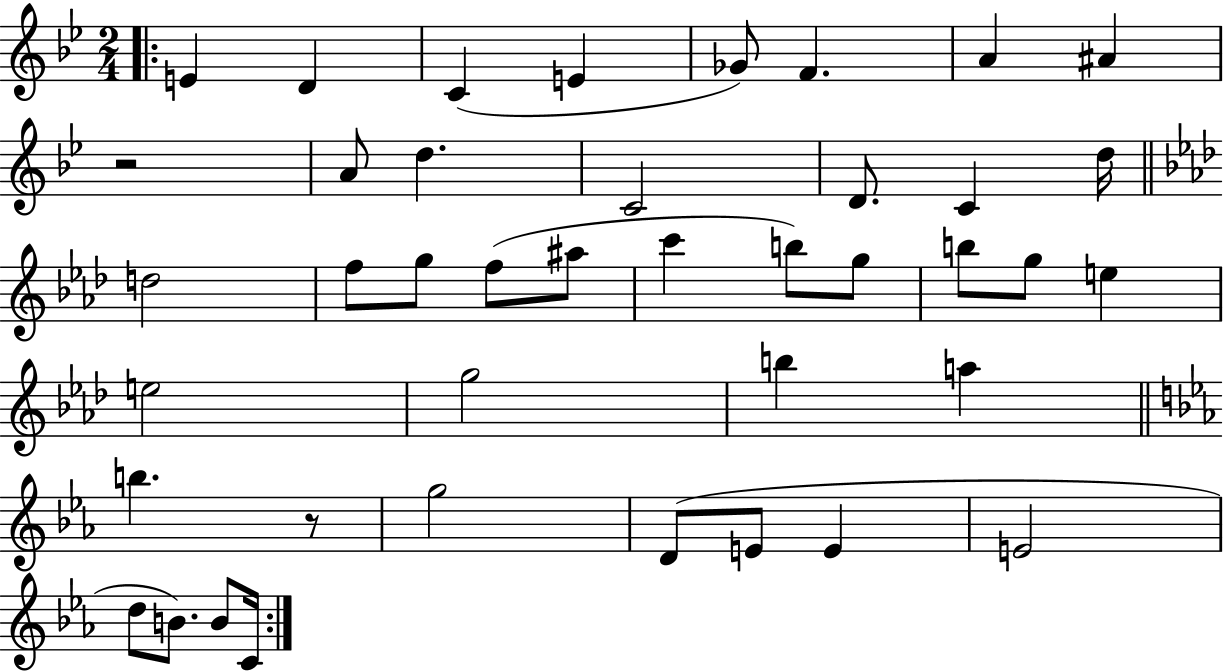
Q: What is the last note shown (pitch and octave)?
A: C4